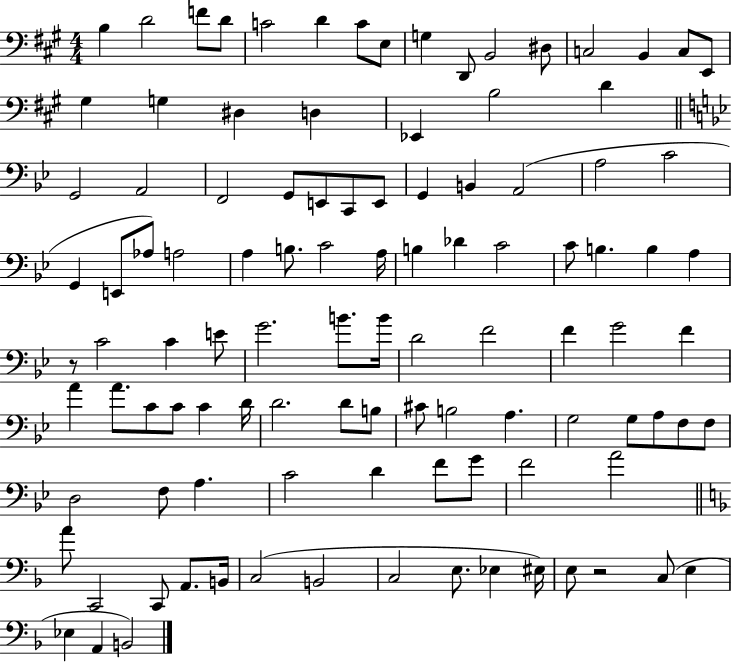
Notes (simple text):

B3/q D4/h F4/e D4/e C4/h D4/q C4/e E3/e G3/q D2/e B2/h D#3/e C3/h B2/q C3/e E2/e G#3/q G3/q D#3/q D3/q Eb2/q B3/h D4/q G2/h A2/h F2/h G2/e E2/e C2/e E2/e G2/q B2/q A2/h A3/h C4/h G2/q E2/e Ab3/e A3/h A3/q B3/e. C4/h A3/s B3/q Db4/q C4/h C4/e B3/q. B3/q A3/q R/e C4/h C4/q E4/e G4/h. B4/e. B4/s D4/h F4/h F4/q G4/h F4/q A4/q A4/e. C4/e C4/e C4/q D4/s D4/h. D4/e B3/e C#4/e B3/h A3/q. G3/h G3/e A3/e F3/e F3/e D3/h F3/e A3/q. C4/h D4/q F4/e G4/e F4/h A4/h A4/e C2/h C2/e A2/e. B2/s C3/h B2/h C3/h E3/e. Eb3/q E#3/s E3/e R/h C3/e E3/q Eb3/q A2/q B2/h